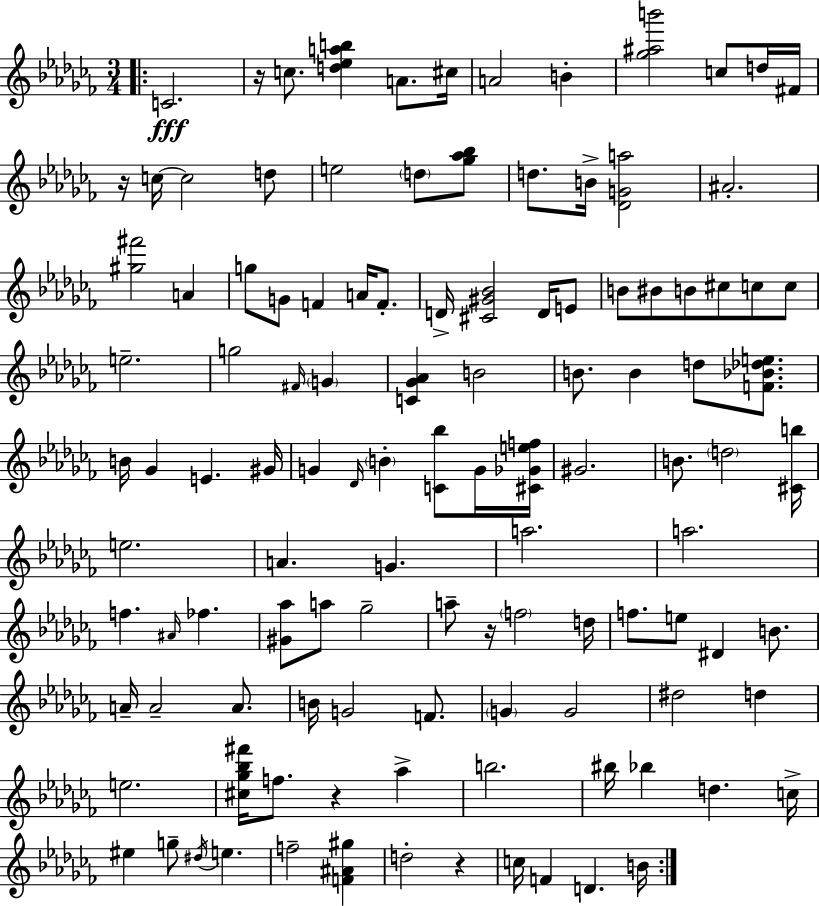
C4/h. R/s C5/e. [D5,Eb5,A5,B5]/q A4/e. C#5/s A4/h B4/q [Gb5,A#5,B6]/h C5/e D5/s F#4/s R/s C5/s C5/h D5/e E5/h D5/e [Gb5,Ab5,Bb5]/e D5/e. B4/s [Db4,G4,A5]/h A#4/h. [G#5,F#6]/h A4/q G5/e G4/e F4/q A4/s F4/e. D4/s [C#4,G#4,Bb4]/h D4/s E4/e B4/e B#4/e B4/e C#5/e C5/e C5/e E5/h. G5/h {F#4/s} G4/q [C4,Gb4,Ab4]/q B4/h B4/e. B4/q D5/e [F4,Bb4,Db5,E5]/e. B4/s Gb4/q E4/q. G#4/s G4/q {Db4/s} B4/q [C4,Bb5]/e G4/s [C#4,Gb4,E5,F5]/s G#4/h. B4/e. D5/h [C#4,B5]/s E5/h. A4/q. G4/q. A5/h. A5/h. F5/q. {A#4/s} Fb5/q. [G#4,Ab5]/e A5/e Gb5/h A5/e R/s F5/h D5/s F5/e. E5/e D#4/q B4/e. A4/s A4/h A4/e. B4/s G4/h F4/e. G4/q G4/h D#5/h D5/q E5/h. [C#5,Gb5,Bb5,F#6]/s F5/e. R/q Ab5/q B5/h. B#5/s Bb5/q D5/q. C5/s E#5/q G5/e {D#5/s} E5/q. F5/h [F4,A#4,G#5]/q D5/h R/q C5/s F4/q D4/q. B4/s